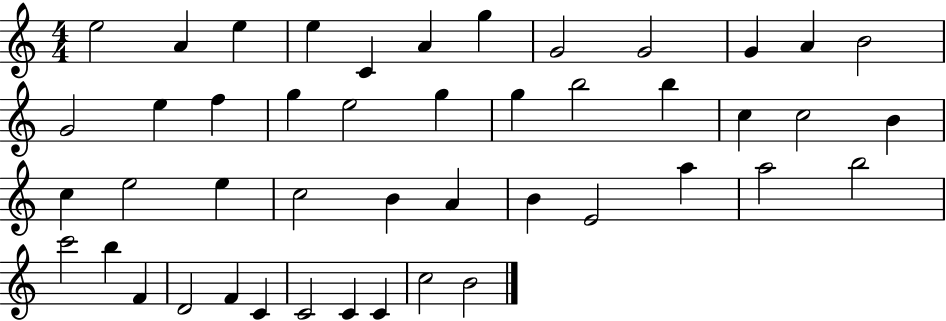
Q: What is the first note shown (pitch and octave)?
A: E5